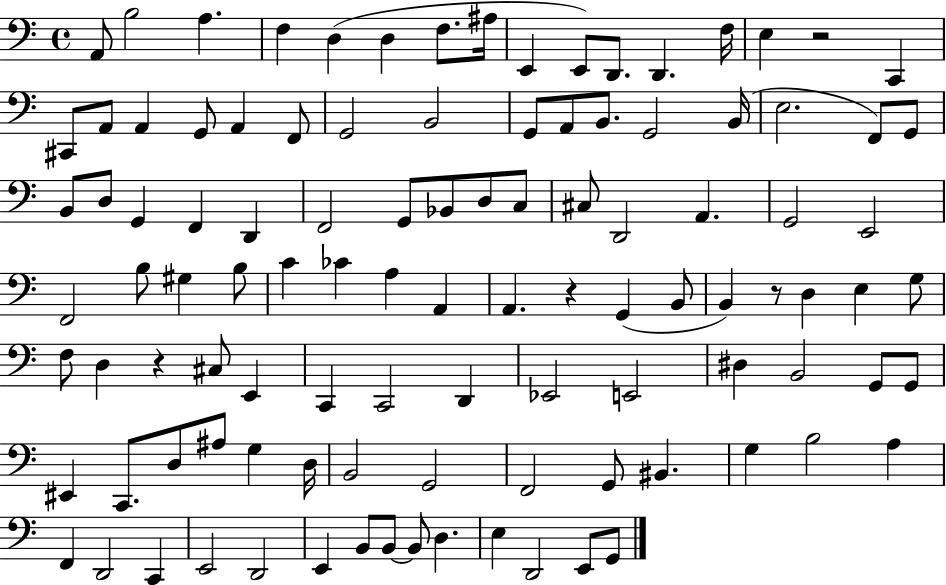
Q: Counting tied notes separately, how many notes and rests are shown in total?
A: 106